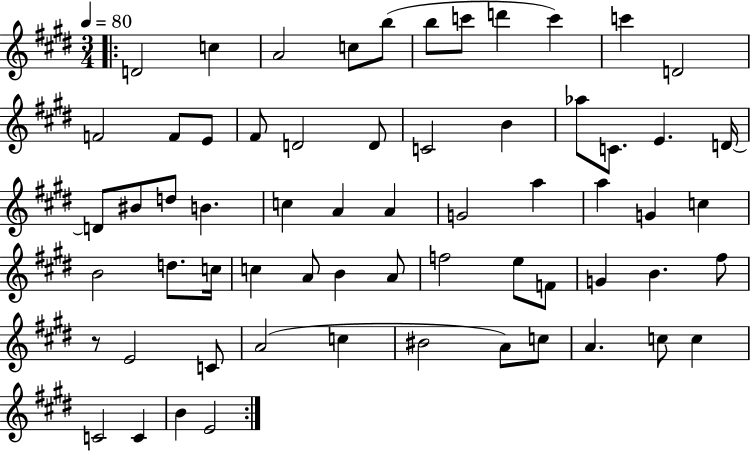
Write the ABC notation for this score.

X:1
T:
M:3/4
L:1/8
Q:1/4=80
K:E
|: =D4 =c2 | A4 =c (b | b =c' =d'2 =c'2) | =c'2 =D4 |
=F4 =F E | F =D4 =D | =C4 B2 | _a =C3/2 E3 =D/2- |
=D ^B =d =B3 | =c2 A2 A2 | =G4 a2 | a2 =G2 =c2 |
B4 =d3/2 =c/2 | =c2 A B2 A | =f4 e =F | =G2 B3 f |
z E4 =C | (A4 =c2 | ^B4 A) =c | A3 =c =c2 |
=C4 =C2 | B2 E4 :|